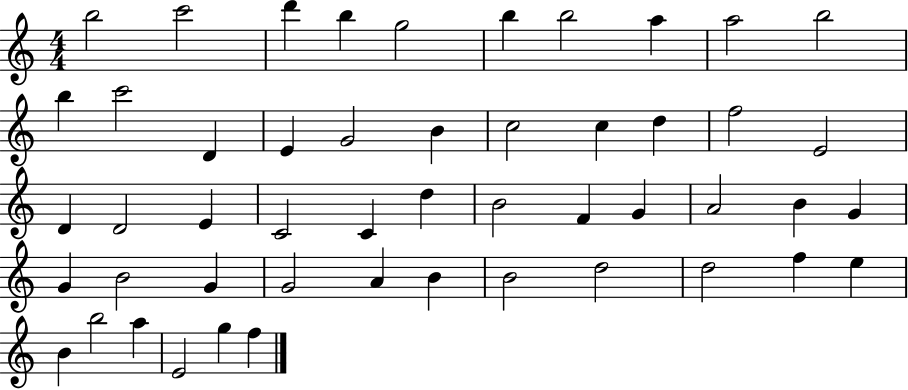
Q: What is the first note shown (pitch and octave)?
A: B5